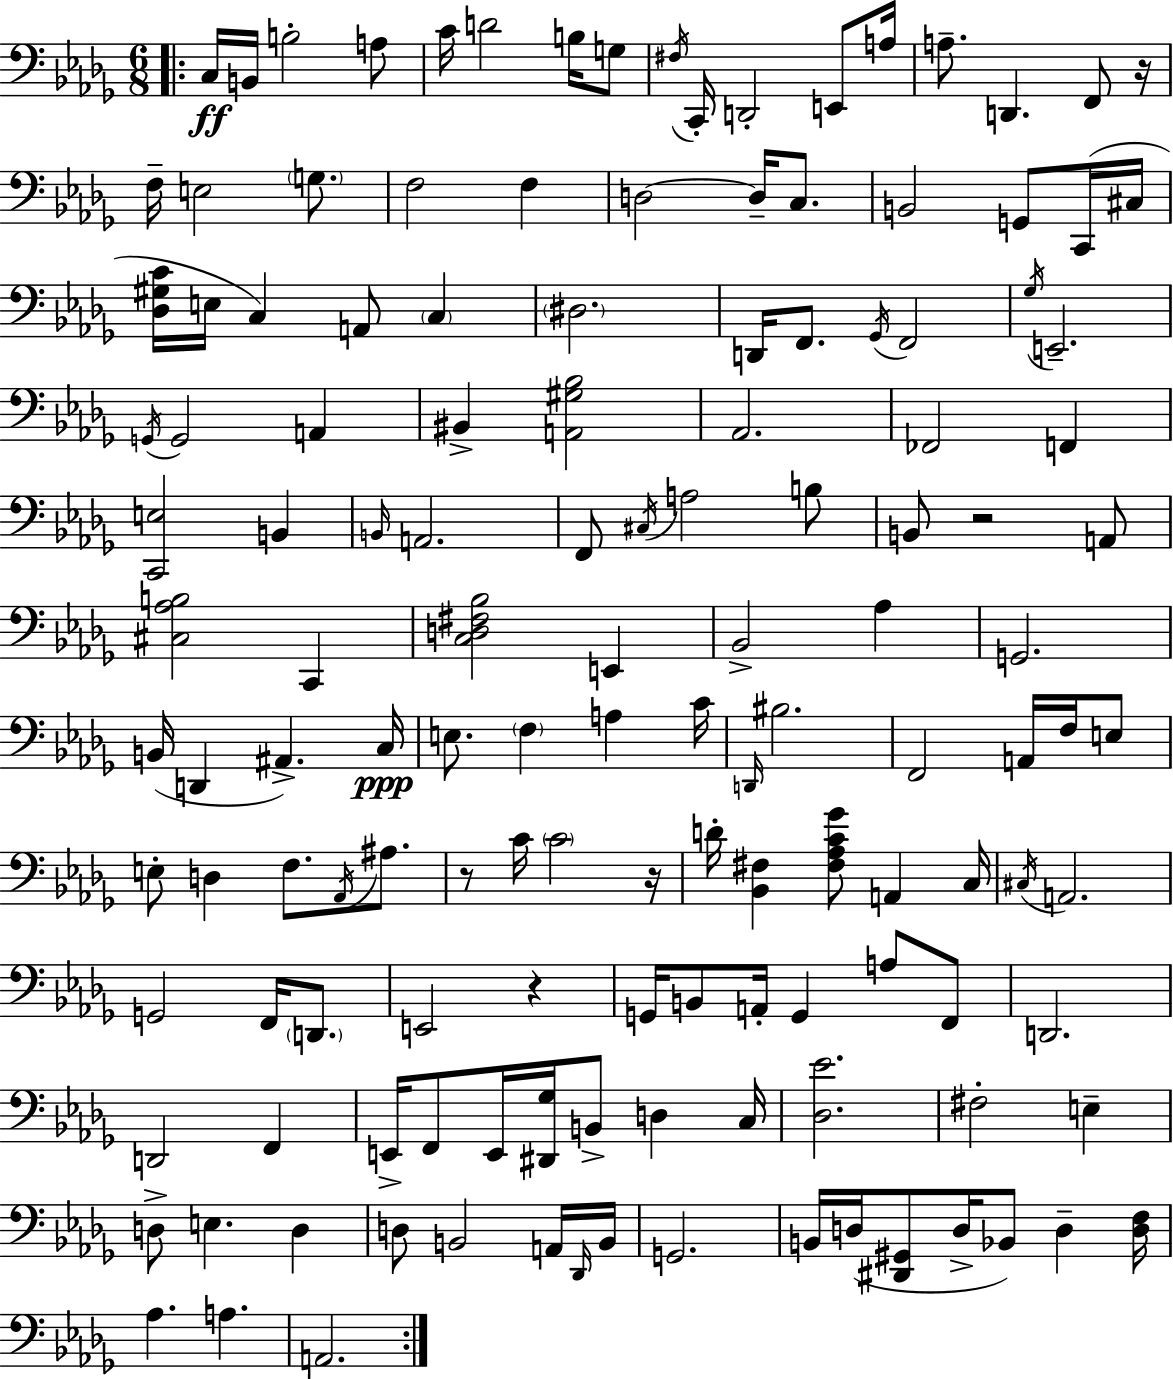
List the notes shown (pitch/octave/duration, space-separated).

C3/s B2/s B3/h A3/e C4/s D4/h B3/s G3/e {F#3/s} C2/s D2/h E2/e A3/s A3/e. D2/q. F2/e R/s F3/s E3/h G3/e. F3/h F3/q D3/h D3/s C3/e. B2/h G2/e C2/s C#3/s [Db3,G#3,C4]/s E3/s C3/q A2/e C3/q D#3/h. D2/s F2/e. {Gb2/s} F2/h {Gb3/s} E2/h. {G2/s} G2/h A2/q B#2/q [A2,G#3,Bb3]/h Ab2/h. Fb2/h F2/q [C2,E3]/h B2/q {B2/s} A2/h. F2/e {C#3/s} A3/h B3/e B2/e R/h A2/e [C#3,Ab3,B3]/h C2/q [C3,D3,F#3,Bb3]/h E2/q Bb2/h Ab3/q G2/h. B2/s D2/q A#2/q. C3/s E3/e. F3/q A3/q C4/s {D2/s} B#3/h. F2/h A2/s F3/s E3/e E3/e D3/q F3/e. {Ab2/s} A#3/e. R/e C4/s C4/h R/s D4/s [Bb2,F#3]/q [F#3,Ab3,C4,Gb4]/e A2/q C3/s {C#3/s} A2/h. G2/h F2/s D2/e. E2/h R/q G2/s B2/e A2/s G2/q A3/e F2/e D2/h. D2/h F2/q E2/s F2/e E2/s [D#2,Gb3]/s B2/e D3/q C3/s [Db3,Eb4]/h. F#3/h E3/q D3/e E3/q. D3/q D3/e B2/h A2/s {Db2/s} B2/s G2/h. B2/s D3/s [D#2,G#2]/e D3/s Bb2/e D3/q [D3,F3]/s Ab3/q. A3/q. A2/h.